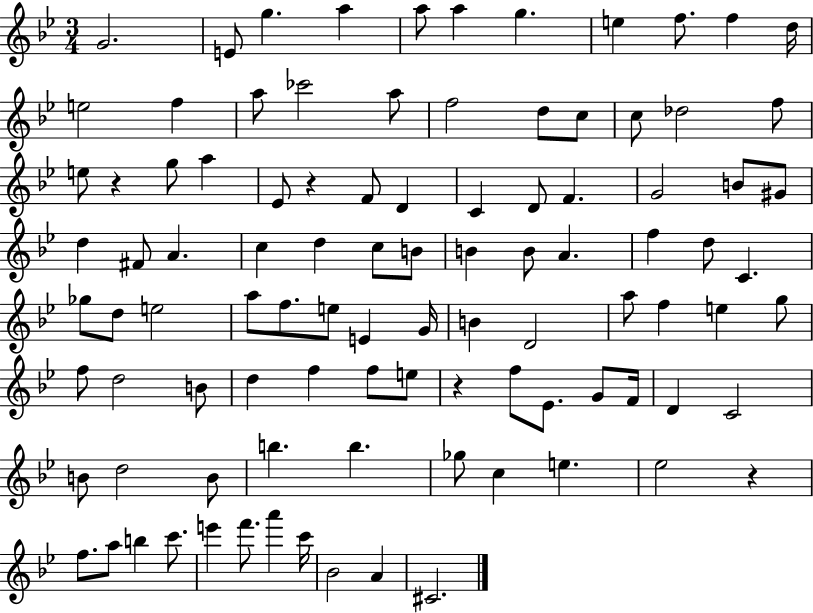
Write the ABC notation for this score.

X:1
T:
M:3/4
L:1/8
K:Bb
G6 | =E g3 a2 | a a2 g3 | =e2 f3/2 f2 d/2 |
=e4 f2 | a _c'4 a | f4 d c | c _d4 f |
=e z2 g a2 | E z2 F D2 | C2 D F3 | G4 =B ^G |
d2 ^F A3 | c2 d2 c =B | =B2 =B A3 | f2 d C3 |
_g d =e4 | a f3/2 =e =E2 G/2 | =B2 D4 | a f2 =e2 g |
f d4 =B | d2 f2 f =e | z2 f E3/2 G F/2 | D2 C4 |
=B d4 =B | =b3 =b3 | _g c2 =e3 | e4 z2 |
f3/2 a =b2 c'3/2 | =e'2 f'3/2 a'2 c'/2 | B4 A2 | ^C6 |]